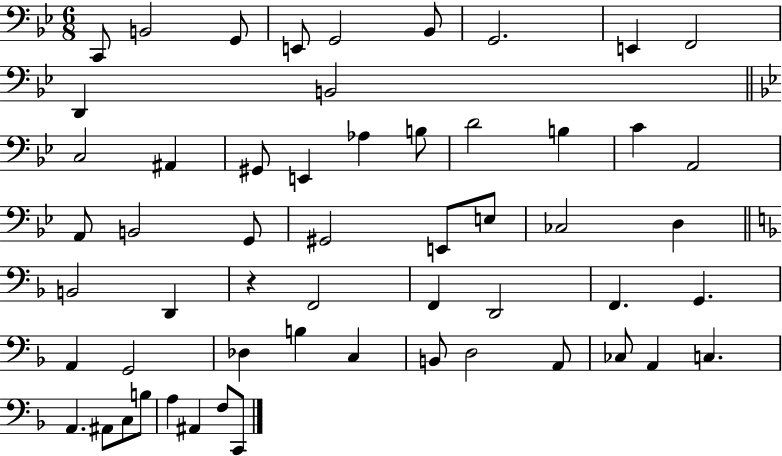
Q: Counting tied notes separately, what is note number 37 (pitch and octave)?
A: A2